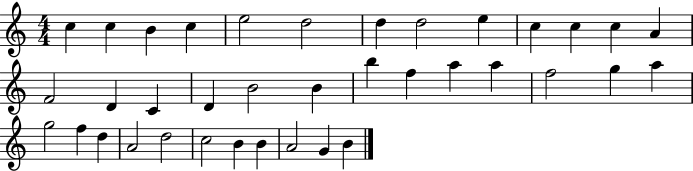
C5/q C5/q B4/q C5/q E5/h D5/h D5/q D5/h E5/q C5/q C5/q C5/q A4/q F4/h D4/q C4/q D4/q B4/h B4/q B5/q F5/q A5/q A5/q F5/h G5/q A5/q G5/h F5/q D5/q A4/h D5/h C5/h B4/q B4/q A4/h G4/q B4/q